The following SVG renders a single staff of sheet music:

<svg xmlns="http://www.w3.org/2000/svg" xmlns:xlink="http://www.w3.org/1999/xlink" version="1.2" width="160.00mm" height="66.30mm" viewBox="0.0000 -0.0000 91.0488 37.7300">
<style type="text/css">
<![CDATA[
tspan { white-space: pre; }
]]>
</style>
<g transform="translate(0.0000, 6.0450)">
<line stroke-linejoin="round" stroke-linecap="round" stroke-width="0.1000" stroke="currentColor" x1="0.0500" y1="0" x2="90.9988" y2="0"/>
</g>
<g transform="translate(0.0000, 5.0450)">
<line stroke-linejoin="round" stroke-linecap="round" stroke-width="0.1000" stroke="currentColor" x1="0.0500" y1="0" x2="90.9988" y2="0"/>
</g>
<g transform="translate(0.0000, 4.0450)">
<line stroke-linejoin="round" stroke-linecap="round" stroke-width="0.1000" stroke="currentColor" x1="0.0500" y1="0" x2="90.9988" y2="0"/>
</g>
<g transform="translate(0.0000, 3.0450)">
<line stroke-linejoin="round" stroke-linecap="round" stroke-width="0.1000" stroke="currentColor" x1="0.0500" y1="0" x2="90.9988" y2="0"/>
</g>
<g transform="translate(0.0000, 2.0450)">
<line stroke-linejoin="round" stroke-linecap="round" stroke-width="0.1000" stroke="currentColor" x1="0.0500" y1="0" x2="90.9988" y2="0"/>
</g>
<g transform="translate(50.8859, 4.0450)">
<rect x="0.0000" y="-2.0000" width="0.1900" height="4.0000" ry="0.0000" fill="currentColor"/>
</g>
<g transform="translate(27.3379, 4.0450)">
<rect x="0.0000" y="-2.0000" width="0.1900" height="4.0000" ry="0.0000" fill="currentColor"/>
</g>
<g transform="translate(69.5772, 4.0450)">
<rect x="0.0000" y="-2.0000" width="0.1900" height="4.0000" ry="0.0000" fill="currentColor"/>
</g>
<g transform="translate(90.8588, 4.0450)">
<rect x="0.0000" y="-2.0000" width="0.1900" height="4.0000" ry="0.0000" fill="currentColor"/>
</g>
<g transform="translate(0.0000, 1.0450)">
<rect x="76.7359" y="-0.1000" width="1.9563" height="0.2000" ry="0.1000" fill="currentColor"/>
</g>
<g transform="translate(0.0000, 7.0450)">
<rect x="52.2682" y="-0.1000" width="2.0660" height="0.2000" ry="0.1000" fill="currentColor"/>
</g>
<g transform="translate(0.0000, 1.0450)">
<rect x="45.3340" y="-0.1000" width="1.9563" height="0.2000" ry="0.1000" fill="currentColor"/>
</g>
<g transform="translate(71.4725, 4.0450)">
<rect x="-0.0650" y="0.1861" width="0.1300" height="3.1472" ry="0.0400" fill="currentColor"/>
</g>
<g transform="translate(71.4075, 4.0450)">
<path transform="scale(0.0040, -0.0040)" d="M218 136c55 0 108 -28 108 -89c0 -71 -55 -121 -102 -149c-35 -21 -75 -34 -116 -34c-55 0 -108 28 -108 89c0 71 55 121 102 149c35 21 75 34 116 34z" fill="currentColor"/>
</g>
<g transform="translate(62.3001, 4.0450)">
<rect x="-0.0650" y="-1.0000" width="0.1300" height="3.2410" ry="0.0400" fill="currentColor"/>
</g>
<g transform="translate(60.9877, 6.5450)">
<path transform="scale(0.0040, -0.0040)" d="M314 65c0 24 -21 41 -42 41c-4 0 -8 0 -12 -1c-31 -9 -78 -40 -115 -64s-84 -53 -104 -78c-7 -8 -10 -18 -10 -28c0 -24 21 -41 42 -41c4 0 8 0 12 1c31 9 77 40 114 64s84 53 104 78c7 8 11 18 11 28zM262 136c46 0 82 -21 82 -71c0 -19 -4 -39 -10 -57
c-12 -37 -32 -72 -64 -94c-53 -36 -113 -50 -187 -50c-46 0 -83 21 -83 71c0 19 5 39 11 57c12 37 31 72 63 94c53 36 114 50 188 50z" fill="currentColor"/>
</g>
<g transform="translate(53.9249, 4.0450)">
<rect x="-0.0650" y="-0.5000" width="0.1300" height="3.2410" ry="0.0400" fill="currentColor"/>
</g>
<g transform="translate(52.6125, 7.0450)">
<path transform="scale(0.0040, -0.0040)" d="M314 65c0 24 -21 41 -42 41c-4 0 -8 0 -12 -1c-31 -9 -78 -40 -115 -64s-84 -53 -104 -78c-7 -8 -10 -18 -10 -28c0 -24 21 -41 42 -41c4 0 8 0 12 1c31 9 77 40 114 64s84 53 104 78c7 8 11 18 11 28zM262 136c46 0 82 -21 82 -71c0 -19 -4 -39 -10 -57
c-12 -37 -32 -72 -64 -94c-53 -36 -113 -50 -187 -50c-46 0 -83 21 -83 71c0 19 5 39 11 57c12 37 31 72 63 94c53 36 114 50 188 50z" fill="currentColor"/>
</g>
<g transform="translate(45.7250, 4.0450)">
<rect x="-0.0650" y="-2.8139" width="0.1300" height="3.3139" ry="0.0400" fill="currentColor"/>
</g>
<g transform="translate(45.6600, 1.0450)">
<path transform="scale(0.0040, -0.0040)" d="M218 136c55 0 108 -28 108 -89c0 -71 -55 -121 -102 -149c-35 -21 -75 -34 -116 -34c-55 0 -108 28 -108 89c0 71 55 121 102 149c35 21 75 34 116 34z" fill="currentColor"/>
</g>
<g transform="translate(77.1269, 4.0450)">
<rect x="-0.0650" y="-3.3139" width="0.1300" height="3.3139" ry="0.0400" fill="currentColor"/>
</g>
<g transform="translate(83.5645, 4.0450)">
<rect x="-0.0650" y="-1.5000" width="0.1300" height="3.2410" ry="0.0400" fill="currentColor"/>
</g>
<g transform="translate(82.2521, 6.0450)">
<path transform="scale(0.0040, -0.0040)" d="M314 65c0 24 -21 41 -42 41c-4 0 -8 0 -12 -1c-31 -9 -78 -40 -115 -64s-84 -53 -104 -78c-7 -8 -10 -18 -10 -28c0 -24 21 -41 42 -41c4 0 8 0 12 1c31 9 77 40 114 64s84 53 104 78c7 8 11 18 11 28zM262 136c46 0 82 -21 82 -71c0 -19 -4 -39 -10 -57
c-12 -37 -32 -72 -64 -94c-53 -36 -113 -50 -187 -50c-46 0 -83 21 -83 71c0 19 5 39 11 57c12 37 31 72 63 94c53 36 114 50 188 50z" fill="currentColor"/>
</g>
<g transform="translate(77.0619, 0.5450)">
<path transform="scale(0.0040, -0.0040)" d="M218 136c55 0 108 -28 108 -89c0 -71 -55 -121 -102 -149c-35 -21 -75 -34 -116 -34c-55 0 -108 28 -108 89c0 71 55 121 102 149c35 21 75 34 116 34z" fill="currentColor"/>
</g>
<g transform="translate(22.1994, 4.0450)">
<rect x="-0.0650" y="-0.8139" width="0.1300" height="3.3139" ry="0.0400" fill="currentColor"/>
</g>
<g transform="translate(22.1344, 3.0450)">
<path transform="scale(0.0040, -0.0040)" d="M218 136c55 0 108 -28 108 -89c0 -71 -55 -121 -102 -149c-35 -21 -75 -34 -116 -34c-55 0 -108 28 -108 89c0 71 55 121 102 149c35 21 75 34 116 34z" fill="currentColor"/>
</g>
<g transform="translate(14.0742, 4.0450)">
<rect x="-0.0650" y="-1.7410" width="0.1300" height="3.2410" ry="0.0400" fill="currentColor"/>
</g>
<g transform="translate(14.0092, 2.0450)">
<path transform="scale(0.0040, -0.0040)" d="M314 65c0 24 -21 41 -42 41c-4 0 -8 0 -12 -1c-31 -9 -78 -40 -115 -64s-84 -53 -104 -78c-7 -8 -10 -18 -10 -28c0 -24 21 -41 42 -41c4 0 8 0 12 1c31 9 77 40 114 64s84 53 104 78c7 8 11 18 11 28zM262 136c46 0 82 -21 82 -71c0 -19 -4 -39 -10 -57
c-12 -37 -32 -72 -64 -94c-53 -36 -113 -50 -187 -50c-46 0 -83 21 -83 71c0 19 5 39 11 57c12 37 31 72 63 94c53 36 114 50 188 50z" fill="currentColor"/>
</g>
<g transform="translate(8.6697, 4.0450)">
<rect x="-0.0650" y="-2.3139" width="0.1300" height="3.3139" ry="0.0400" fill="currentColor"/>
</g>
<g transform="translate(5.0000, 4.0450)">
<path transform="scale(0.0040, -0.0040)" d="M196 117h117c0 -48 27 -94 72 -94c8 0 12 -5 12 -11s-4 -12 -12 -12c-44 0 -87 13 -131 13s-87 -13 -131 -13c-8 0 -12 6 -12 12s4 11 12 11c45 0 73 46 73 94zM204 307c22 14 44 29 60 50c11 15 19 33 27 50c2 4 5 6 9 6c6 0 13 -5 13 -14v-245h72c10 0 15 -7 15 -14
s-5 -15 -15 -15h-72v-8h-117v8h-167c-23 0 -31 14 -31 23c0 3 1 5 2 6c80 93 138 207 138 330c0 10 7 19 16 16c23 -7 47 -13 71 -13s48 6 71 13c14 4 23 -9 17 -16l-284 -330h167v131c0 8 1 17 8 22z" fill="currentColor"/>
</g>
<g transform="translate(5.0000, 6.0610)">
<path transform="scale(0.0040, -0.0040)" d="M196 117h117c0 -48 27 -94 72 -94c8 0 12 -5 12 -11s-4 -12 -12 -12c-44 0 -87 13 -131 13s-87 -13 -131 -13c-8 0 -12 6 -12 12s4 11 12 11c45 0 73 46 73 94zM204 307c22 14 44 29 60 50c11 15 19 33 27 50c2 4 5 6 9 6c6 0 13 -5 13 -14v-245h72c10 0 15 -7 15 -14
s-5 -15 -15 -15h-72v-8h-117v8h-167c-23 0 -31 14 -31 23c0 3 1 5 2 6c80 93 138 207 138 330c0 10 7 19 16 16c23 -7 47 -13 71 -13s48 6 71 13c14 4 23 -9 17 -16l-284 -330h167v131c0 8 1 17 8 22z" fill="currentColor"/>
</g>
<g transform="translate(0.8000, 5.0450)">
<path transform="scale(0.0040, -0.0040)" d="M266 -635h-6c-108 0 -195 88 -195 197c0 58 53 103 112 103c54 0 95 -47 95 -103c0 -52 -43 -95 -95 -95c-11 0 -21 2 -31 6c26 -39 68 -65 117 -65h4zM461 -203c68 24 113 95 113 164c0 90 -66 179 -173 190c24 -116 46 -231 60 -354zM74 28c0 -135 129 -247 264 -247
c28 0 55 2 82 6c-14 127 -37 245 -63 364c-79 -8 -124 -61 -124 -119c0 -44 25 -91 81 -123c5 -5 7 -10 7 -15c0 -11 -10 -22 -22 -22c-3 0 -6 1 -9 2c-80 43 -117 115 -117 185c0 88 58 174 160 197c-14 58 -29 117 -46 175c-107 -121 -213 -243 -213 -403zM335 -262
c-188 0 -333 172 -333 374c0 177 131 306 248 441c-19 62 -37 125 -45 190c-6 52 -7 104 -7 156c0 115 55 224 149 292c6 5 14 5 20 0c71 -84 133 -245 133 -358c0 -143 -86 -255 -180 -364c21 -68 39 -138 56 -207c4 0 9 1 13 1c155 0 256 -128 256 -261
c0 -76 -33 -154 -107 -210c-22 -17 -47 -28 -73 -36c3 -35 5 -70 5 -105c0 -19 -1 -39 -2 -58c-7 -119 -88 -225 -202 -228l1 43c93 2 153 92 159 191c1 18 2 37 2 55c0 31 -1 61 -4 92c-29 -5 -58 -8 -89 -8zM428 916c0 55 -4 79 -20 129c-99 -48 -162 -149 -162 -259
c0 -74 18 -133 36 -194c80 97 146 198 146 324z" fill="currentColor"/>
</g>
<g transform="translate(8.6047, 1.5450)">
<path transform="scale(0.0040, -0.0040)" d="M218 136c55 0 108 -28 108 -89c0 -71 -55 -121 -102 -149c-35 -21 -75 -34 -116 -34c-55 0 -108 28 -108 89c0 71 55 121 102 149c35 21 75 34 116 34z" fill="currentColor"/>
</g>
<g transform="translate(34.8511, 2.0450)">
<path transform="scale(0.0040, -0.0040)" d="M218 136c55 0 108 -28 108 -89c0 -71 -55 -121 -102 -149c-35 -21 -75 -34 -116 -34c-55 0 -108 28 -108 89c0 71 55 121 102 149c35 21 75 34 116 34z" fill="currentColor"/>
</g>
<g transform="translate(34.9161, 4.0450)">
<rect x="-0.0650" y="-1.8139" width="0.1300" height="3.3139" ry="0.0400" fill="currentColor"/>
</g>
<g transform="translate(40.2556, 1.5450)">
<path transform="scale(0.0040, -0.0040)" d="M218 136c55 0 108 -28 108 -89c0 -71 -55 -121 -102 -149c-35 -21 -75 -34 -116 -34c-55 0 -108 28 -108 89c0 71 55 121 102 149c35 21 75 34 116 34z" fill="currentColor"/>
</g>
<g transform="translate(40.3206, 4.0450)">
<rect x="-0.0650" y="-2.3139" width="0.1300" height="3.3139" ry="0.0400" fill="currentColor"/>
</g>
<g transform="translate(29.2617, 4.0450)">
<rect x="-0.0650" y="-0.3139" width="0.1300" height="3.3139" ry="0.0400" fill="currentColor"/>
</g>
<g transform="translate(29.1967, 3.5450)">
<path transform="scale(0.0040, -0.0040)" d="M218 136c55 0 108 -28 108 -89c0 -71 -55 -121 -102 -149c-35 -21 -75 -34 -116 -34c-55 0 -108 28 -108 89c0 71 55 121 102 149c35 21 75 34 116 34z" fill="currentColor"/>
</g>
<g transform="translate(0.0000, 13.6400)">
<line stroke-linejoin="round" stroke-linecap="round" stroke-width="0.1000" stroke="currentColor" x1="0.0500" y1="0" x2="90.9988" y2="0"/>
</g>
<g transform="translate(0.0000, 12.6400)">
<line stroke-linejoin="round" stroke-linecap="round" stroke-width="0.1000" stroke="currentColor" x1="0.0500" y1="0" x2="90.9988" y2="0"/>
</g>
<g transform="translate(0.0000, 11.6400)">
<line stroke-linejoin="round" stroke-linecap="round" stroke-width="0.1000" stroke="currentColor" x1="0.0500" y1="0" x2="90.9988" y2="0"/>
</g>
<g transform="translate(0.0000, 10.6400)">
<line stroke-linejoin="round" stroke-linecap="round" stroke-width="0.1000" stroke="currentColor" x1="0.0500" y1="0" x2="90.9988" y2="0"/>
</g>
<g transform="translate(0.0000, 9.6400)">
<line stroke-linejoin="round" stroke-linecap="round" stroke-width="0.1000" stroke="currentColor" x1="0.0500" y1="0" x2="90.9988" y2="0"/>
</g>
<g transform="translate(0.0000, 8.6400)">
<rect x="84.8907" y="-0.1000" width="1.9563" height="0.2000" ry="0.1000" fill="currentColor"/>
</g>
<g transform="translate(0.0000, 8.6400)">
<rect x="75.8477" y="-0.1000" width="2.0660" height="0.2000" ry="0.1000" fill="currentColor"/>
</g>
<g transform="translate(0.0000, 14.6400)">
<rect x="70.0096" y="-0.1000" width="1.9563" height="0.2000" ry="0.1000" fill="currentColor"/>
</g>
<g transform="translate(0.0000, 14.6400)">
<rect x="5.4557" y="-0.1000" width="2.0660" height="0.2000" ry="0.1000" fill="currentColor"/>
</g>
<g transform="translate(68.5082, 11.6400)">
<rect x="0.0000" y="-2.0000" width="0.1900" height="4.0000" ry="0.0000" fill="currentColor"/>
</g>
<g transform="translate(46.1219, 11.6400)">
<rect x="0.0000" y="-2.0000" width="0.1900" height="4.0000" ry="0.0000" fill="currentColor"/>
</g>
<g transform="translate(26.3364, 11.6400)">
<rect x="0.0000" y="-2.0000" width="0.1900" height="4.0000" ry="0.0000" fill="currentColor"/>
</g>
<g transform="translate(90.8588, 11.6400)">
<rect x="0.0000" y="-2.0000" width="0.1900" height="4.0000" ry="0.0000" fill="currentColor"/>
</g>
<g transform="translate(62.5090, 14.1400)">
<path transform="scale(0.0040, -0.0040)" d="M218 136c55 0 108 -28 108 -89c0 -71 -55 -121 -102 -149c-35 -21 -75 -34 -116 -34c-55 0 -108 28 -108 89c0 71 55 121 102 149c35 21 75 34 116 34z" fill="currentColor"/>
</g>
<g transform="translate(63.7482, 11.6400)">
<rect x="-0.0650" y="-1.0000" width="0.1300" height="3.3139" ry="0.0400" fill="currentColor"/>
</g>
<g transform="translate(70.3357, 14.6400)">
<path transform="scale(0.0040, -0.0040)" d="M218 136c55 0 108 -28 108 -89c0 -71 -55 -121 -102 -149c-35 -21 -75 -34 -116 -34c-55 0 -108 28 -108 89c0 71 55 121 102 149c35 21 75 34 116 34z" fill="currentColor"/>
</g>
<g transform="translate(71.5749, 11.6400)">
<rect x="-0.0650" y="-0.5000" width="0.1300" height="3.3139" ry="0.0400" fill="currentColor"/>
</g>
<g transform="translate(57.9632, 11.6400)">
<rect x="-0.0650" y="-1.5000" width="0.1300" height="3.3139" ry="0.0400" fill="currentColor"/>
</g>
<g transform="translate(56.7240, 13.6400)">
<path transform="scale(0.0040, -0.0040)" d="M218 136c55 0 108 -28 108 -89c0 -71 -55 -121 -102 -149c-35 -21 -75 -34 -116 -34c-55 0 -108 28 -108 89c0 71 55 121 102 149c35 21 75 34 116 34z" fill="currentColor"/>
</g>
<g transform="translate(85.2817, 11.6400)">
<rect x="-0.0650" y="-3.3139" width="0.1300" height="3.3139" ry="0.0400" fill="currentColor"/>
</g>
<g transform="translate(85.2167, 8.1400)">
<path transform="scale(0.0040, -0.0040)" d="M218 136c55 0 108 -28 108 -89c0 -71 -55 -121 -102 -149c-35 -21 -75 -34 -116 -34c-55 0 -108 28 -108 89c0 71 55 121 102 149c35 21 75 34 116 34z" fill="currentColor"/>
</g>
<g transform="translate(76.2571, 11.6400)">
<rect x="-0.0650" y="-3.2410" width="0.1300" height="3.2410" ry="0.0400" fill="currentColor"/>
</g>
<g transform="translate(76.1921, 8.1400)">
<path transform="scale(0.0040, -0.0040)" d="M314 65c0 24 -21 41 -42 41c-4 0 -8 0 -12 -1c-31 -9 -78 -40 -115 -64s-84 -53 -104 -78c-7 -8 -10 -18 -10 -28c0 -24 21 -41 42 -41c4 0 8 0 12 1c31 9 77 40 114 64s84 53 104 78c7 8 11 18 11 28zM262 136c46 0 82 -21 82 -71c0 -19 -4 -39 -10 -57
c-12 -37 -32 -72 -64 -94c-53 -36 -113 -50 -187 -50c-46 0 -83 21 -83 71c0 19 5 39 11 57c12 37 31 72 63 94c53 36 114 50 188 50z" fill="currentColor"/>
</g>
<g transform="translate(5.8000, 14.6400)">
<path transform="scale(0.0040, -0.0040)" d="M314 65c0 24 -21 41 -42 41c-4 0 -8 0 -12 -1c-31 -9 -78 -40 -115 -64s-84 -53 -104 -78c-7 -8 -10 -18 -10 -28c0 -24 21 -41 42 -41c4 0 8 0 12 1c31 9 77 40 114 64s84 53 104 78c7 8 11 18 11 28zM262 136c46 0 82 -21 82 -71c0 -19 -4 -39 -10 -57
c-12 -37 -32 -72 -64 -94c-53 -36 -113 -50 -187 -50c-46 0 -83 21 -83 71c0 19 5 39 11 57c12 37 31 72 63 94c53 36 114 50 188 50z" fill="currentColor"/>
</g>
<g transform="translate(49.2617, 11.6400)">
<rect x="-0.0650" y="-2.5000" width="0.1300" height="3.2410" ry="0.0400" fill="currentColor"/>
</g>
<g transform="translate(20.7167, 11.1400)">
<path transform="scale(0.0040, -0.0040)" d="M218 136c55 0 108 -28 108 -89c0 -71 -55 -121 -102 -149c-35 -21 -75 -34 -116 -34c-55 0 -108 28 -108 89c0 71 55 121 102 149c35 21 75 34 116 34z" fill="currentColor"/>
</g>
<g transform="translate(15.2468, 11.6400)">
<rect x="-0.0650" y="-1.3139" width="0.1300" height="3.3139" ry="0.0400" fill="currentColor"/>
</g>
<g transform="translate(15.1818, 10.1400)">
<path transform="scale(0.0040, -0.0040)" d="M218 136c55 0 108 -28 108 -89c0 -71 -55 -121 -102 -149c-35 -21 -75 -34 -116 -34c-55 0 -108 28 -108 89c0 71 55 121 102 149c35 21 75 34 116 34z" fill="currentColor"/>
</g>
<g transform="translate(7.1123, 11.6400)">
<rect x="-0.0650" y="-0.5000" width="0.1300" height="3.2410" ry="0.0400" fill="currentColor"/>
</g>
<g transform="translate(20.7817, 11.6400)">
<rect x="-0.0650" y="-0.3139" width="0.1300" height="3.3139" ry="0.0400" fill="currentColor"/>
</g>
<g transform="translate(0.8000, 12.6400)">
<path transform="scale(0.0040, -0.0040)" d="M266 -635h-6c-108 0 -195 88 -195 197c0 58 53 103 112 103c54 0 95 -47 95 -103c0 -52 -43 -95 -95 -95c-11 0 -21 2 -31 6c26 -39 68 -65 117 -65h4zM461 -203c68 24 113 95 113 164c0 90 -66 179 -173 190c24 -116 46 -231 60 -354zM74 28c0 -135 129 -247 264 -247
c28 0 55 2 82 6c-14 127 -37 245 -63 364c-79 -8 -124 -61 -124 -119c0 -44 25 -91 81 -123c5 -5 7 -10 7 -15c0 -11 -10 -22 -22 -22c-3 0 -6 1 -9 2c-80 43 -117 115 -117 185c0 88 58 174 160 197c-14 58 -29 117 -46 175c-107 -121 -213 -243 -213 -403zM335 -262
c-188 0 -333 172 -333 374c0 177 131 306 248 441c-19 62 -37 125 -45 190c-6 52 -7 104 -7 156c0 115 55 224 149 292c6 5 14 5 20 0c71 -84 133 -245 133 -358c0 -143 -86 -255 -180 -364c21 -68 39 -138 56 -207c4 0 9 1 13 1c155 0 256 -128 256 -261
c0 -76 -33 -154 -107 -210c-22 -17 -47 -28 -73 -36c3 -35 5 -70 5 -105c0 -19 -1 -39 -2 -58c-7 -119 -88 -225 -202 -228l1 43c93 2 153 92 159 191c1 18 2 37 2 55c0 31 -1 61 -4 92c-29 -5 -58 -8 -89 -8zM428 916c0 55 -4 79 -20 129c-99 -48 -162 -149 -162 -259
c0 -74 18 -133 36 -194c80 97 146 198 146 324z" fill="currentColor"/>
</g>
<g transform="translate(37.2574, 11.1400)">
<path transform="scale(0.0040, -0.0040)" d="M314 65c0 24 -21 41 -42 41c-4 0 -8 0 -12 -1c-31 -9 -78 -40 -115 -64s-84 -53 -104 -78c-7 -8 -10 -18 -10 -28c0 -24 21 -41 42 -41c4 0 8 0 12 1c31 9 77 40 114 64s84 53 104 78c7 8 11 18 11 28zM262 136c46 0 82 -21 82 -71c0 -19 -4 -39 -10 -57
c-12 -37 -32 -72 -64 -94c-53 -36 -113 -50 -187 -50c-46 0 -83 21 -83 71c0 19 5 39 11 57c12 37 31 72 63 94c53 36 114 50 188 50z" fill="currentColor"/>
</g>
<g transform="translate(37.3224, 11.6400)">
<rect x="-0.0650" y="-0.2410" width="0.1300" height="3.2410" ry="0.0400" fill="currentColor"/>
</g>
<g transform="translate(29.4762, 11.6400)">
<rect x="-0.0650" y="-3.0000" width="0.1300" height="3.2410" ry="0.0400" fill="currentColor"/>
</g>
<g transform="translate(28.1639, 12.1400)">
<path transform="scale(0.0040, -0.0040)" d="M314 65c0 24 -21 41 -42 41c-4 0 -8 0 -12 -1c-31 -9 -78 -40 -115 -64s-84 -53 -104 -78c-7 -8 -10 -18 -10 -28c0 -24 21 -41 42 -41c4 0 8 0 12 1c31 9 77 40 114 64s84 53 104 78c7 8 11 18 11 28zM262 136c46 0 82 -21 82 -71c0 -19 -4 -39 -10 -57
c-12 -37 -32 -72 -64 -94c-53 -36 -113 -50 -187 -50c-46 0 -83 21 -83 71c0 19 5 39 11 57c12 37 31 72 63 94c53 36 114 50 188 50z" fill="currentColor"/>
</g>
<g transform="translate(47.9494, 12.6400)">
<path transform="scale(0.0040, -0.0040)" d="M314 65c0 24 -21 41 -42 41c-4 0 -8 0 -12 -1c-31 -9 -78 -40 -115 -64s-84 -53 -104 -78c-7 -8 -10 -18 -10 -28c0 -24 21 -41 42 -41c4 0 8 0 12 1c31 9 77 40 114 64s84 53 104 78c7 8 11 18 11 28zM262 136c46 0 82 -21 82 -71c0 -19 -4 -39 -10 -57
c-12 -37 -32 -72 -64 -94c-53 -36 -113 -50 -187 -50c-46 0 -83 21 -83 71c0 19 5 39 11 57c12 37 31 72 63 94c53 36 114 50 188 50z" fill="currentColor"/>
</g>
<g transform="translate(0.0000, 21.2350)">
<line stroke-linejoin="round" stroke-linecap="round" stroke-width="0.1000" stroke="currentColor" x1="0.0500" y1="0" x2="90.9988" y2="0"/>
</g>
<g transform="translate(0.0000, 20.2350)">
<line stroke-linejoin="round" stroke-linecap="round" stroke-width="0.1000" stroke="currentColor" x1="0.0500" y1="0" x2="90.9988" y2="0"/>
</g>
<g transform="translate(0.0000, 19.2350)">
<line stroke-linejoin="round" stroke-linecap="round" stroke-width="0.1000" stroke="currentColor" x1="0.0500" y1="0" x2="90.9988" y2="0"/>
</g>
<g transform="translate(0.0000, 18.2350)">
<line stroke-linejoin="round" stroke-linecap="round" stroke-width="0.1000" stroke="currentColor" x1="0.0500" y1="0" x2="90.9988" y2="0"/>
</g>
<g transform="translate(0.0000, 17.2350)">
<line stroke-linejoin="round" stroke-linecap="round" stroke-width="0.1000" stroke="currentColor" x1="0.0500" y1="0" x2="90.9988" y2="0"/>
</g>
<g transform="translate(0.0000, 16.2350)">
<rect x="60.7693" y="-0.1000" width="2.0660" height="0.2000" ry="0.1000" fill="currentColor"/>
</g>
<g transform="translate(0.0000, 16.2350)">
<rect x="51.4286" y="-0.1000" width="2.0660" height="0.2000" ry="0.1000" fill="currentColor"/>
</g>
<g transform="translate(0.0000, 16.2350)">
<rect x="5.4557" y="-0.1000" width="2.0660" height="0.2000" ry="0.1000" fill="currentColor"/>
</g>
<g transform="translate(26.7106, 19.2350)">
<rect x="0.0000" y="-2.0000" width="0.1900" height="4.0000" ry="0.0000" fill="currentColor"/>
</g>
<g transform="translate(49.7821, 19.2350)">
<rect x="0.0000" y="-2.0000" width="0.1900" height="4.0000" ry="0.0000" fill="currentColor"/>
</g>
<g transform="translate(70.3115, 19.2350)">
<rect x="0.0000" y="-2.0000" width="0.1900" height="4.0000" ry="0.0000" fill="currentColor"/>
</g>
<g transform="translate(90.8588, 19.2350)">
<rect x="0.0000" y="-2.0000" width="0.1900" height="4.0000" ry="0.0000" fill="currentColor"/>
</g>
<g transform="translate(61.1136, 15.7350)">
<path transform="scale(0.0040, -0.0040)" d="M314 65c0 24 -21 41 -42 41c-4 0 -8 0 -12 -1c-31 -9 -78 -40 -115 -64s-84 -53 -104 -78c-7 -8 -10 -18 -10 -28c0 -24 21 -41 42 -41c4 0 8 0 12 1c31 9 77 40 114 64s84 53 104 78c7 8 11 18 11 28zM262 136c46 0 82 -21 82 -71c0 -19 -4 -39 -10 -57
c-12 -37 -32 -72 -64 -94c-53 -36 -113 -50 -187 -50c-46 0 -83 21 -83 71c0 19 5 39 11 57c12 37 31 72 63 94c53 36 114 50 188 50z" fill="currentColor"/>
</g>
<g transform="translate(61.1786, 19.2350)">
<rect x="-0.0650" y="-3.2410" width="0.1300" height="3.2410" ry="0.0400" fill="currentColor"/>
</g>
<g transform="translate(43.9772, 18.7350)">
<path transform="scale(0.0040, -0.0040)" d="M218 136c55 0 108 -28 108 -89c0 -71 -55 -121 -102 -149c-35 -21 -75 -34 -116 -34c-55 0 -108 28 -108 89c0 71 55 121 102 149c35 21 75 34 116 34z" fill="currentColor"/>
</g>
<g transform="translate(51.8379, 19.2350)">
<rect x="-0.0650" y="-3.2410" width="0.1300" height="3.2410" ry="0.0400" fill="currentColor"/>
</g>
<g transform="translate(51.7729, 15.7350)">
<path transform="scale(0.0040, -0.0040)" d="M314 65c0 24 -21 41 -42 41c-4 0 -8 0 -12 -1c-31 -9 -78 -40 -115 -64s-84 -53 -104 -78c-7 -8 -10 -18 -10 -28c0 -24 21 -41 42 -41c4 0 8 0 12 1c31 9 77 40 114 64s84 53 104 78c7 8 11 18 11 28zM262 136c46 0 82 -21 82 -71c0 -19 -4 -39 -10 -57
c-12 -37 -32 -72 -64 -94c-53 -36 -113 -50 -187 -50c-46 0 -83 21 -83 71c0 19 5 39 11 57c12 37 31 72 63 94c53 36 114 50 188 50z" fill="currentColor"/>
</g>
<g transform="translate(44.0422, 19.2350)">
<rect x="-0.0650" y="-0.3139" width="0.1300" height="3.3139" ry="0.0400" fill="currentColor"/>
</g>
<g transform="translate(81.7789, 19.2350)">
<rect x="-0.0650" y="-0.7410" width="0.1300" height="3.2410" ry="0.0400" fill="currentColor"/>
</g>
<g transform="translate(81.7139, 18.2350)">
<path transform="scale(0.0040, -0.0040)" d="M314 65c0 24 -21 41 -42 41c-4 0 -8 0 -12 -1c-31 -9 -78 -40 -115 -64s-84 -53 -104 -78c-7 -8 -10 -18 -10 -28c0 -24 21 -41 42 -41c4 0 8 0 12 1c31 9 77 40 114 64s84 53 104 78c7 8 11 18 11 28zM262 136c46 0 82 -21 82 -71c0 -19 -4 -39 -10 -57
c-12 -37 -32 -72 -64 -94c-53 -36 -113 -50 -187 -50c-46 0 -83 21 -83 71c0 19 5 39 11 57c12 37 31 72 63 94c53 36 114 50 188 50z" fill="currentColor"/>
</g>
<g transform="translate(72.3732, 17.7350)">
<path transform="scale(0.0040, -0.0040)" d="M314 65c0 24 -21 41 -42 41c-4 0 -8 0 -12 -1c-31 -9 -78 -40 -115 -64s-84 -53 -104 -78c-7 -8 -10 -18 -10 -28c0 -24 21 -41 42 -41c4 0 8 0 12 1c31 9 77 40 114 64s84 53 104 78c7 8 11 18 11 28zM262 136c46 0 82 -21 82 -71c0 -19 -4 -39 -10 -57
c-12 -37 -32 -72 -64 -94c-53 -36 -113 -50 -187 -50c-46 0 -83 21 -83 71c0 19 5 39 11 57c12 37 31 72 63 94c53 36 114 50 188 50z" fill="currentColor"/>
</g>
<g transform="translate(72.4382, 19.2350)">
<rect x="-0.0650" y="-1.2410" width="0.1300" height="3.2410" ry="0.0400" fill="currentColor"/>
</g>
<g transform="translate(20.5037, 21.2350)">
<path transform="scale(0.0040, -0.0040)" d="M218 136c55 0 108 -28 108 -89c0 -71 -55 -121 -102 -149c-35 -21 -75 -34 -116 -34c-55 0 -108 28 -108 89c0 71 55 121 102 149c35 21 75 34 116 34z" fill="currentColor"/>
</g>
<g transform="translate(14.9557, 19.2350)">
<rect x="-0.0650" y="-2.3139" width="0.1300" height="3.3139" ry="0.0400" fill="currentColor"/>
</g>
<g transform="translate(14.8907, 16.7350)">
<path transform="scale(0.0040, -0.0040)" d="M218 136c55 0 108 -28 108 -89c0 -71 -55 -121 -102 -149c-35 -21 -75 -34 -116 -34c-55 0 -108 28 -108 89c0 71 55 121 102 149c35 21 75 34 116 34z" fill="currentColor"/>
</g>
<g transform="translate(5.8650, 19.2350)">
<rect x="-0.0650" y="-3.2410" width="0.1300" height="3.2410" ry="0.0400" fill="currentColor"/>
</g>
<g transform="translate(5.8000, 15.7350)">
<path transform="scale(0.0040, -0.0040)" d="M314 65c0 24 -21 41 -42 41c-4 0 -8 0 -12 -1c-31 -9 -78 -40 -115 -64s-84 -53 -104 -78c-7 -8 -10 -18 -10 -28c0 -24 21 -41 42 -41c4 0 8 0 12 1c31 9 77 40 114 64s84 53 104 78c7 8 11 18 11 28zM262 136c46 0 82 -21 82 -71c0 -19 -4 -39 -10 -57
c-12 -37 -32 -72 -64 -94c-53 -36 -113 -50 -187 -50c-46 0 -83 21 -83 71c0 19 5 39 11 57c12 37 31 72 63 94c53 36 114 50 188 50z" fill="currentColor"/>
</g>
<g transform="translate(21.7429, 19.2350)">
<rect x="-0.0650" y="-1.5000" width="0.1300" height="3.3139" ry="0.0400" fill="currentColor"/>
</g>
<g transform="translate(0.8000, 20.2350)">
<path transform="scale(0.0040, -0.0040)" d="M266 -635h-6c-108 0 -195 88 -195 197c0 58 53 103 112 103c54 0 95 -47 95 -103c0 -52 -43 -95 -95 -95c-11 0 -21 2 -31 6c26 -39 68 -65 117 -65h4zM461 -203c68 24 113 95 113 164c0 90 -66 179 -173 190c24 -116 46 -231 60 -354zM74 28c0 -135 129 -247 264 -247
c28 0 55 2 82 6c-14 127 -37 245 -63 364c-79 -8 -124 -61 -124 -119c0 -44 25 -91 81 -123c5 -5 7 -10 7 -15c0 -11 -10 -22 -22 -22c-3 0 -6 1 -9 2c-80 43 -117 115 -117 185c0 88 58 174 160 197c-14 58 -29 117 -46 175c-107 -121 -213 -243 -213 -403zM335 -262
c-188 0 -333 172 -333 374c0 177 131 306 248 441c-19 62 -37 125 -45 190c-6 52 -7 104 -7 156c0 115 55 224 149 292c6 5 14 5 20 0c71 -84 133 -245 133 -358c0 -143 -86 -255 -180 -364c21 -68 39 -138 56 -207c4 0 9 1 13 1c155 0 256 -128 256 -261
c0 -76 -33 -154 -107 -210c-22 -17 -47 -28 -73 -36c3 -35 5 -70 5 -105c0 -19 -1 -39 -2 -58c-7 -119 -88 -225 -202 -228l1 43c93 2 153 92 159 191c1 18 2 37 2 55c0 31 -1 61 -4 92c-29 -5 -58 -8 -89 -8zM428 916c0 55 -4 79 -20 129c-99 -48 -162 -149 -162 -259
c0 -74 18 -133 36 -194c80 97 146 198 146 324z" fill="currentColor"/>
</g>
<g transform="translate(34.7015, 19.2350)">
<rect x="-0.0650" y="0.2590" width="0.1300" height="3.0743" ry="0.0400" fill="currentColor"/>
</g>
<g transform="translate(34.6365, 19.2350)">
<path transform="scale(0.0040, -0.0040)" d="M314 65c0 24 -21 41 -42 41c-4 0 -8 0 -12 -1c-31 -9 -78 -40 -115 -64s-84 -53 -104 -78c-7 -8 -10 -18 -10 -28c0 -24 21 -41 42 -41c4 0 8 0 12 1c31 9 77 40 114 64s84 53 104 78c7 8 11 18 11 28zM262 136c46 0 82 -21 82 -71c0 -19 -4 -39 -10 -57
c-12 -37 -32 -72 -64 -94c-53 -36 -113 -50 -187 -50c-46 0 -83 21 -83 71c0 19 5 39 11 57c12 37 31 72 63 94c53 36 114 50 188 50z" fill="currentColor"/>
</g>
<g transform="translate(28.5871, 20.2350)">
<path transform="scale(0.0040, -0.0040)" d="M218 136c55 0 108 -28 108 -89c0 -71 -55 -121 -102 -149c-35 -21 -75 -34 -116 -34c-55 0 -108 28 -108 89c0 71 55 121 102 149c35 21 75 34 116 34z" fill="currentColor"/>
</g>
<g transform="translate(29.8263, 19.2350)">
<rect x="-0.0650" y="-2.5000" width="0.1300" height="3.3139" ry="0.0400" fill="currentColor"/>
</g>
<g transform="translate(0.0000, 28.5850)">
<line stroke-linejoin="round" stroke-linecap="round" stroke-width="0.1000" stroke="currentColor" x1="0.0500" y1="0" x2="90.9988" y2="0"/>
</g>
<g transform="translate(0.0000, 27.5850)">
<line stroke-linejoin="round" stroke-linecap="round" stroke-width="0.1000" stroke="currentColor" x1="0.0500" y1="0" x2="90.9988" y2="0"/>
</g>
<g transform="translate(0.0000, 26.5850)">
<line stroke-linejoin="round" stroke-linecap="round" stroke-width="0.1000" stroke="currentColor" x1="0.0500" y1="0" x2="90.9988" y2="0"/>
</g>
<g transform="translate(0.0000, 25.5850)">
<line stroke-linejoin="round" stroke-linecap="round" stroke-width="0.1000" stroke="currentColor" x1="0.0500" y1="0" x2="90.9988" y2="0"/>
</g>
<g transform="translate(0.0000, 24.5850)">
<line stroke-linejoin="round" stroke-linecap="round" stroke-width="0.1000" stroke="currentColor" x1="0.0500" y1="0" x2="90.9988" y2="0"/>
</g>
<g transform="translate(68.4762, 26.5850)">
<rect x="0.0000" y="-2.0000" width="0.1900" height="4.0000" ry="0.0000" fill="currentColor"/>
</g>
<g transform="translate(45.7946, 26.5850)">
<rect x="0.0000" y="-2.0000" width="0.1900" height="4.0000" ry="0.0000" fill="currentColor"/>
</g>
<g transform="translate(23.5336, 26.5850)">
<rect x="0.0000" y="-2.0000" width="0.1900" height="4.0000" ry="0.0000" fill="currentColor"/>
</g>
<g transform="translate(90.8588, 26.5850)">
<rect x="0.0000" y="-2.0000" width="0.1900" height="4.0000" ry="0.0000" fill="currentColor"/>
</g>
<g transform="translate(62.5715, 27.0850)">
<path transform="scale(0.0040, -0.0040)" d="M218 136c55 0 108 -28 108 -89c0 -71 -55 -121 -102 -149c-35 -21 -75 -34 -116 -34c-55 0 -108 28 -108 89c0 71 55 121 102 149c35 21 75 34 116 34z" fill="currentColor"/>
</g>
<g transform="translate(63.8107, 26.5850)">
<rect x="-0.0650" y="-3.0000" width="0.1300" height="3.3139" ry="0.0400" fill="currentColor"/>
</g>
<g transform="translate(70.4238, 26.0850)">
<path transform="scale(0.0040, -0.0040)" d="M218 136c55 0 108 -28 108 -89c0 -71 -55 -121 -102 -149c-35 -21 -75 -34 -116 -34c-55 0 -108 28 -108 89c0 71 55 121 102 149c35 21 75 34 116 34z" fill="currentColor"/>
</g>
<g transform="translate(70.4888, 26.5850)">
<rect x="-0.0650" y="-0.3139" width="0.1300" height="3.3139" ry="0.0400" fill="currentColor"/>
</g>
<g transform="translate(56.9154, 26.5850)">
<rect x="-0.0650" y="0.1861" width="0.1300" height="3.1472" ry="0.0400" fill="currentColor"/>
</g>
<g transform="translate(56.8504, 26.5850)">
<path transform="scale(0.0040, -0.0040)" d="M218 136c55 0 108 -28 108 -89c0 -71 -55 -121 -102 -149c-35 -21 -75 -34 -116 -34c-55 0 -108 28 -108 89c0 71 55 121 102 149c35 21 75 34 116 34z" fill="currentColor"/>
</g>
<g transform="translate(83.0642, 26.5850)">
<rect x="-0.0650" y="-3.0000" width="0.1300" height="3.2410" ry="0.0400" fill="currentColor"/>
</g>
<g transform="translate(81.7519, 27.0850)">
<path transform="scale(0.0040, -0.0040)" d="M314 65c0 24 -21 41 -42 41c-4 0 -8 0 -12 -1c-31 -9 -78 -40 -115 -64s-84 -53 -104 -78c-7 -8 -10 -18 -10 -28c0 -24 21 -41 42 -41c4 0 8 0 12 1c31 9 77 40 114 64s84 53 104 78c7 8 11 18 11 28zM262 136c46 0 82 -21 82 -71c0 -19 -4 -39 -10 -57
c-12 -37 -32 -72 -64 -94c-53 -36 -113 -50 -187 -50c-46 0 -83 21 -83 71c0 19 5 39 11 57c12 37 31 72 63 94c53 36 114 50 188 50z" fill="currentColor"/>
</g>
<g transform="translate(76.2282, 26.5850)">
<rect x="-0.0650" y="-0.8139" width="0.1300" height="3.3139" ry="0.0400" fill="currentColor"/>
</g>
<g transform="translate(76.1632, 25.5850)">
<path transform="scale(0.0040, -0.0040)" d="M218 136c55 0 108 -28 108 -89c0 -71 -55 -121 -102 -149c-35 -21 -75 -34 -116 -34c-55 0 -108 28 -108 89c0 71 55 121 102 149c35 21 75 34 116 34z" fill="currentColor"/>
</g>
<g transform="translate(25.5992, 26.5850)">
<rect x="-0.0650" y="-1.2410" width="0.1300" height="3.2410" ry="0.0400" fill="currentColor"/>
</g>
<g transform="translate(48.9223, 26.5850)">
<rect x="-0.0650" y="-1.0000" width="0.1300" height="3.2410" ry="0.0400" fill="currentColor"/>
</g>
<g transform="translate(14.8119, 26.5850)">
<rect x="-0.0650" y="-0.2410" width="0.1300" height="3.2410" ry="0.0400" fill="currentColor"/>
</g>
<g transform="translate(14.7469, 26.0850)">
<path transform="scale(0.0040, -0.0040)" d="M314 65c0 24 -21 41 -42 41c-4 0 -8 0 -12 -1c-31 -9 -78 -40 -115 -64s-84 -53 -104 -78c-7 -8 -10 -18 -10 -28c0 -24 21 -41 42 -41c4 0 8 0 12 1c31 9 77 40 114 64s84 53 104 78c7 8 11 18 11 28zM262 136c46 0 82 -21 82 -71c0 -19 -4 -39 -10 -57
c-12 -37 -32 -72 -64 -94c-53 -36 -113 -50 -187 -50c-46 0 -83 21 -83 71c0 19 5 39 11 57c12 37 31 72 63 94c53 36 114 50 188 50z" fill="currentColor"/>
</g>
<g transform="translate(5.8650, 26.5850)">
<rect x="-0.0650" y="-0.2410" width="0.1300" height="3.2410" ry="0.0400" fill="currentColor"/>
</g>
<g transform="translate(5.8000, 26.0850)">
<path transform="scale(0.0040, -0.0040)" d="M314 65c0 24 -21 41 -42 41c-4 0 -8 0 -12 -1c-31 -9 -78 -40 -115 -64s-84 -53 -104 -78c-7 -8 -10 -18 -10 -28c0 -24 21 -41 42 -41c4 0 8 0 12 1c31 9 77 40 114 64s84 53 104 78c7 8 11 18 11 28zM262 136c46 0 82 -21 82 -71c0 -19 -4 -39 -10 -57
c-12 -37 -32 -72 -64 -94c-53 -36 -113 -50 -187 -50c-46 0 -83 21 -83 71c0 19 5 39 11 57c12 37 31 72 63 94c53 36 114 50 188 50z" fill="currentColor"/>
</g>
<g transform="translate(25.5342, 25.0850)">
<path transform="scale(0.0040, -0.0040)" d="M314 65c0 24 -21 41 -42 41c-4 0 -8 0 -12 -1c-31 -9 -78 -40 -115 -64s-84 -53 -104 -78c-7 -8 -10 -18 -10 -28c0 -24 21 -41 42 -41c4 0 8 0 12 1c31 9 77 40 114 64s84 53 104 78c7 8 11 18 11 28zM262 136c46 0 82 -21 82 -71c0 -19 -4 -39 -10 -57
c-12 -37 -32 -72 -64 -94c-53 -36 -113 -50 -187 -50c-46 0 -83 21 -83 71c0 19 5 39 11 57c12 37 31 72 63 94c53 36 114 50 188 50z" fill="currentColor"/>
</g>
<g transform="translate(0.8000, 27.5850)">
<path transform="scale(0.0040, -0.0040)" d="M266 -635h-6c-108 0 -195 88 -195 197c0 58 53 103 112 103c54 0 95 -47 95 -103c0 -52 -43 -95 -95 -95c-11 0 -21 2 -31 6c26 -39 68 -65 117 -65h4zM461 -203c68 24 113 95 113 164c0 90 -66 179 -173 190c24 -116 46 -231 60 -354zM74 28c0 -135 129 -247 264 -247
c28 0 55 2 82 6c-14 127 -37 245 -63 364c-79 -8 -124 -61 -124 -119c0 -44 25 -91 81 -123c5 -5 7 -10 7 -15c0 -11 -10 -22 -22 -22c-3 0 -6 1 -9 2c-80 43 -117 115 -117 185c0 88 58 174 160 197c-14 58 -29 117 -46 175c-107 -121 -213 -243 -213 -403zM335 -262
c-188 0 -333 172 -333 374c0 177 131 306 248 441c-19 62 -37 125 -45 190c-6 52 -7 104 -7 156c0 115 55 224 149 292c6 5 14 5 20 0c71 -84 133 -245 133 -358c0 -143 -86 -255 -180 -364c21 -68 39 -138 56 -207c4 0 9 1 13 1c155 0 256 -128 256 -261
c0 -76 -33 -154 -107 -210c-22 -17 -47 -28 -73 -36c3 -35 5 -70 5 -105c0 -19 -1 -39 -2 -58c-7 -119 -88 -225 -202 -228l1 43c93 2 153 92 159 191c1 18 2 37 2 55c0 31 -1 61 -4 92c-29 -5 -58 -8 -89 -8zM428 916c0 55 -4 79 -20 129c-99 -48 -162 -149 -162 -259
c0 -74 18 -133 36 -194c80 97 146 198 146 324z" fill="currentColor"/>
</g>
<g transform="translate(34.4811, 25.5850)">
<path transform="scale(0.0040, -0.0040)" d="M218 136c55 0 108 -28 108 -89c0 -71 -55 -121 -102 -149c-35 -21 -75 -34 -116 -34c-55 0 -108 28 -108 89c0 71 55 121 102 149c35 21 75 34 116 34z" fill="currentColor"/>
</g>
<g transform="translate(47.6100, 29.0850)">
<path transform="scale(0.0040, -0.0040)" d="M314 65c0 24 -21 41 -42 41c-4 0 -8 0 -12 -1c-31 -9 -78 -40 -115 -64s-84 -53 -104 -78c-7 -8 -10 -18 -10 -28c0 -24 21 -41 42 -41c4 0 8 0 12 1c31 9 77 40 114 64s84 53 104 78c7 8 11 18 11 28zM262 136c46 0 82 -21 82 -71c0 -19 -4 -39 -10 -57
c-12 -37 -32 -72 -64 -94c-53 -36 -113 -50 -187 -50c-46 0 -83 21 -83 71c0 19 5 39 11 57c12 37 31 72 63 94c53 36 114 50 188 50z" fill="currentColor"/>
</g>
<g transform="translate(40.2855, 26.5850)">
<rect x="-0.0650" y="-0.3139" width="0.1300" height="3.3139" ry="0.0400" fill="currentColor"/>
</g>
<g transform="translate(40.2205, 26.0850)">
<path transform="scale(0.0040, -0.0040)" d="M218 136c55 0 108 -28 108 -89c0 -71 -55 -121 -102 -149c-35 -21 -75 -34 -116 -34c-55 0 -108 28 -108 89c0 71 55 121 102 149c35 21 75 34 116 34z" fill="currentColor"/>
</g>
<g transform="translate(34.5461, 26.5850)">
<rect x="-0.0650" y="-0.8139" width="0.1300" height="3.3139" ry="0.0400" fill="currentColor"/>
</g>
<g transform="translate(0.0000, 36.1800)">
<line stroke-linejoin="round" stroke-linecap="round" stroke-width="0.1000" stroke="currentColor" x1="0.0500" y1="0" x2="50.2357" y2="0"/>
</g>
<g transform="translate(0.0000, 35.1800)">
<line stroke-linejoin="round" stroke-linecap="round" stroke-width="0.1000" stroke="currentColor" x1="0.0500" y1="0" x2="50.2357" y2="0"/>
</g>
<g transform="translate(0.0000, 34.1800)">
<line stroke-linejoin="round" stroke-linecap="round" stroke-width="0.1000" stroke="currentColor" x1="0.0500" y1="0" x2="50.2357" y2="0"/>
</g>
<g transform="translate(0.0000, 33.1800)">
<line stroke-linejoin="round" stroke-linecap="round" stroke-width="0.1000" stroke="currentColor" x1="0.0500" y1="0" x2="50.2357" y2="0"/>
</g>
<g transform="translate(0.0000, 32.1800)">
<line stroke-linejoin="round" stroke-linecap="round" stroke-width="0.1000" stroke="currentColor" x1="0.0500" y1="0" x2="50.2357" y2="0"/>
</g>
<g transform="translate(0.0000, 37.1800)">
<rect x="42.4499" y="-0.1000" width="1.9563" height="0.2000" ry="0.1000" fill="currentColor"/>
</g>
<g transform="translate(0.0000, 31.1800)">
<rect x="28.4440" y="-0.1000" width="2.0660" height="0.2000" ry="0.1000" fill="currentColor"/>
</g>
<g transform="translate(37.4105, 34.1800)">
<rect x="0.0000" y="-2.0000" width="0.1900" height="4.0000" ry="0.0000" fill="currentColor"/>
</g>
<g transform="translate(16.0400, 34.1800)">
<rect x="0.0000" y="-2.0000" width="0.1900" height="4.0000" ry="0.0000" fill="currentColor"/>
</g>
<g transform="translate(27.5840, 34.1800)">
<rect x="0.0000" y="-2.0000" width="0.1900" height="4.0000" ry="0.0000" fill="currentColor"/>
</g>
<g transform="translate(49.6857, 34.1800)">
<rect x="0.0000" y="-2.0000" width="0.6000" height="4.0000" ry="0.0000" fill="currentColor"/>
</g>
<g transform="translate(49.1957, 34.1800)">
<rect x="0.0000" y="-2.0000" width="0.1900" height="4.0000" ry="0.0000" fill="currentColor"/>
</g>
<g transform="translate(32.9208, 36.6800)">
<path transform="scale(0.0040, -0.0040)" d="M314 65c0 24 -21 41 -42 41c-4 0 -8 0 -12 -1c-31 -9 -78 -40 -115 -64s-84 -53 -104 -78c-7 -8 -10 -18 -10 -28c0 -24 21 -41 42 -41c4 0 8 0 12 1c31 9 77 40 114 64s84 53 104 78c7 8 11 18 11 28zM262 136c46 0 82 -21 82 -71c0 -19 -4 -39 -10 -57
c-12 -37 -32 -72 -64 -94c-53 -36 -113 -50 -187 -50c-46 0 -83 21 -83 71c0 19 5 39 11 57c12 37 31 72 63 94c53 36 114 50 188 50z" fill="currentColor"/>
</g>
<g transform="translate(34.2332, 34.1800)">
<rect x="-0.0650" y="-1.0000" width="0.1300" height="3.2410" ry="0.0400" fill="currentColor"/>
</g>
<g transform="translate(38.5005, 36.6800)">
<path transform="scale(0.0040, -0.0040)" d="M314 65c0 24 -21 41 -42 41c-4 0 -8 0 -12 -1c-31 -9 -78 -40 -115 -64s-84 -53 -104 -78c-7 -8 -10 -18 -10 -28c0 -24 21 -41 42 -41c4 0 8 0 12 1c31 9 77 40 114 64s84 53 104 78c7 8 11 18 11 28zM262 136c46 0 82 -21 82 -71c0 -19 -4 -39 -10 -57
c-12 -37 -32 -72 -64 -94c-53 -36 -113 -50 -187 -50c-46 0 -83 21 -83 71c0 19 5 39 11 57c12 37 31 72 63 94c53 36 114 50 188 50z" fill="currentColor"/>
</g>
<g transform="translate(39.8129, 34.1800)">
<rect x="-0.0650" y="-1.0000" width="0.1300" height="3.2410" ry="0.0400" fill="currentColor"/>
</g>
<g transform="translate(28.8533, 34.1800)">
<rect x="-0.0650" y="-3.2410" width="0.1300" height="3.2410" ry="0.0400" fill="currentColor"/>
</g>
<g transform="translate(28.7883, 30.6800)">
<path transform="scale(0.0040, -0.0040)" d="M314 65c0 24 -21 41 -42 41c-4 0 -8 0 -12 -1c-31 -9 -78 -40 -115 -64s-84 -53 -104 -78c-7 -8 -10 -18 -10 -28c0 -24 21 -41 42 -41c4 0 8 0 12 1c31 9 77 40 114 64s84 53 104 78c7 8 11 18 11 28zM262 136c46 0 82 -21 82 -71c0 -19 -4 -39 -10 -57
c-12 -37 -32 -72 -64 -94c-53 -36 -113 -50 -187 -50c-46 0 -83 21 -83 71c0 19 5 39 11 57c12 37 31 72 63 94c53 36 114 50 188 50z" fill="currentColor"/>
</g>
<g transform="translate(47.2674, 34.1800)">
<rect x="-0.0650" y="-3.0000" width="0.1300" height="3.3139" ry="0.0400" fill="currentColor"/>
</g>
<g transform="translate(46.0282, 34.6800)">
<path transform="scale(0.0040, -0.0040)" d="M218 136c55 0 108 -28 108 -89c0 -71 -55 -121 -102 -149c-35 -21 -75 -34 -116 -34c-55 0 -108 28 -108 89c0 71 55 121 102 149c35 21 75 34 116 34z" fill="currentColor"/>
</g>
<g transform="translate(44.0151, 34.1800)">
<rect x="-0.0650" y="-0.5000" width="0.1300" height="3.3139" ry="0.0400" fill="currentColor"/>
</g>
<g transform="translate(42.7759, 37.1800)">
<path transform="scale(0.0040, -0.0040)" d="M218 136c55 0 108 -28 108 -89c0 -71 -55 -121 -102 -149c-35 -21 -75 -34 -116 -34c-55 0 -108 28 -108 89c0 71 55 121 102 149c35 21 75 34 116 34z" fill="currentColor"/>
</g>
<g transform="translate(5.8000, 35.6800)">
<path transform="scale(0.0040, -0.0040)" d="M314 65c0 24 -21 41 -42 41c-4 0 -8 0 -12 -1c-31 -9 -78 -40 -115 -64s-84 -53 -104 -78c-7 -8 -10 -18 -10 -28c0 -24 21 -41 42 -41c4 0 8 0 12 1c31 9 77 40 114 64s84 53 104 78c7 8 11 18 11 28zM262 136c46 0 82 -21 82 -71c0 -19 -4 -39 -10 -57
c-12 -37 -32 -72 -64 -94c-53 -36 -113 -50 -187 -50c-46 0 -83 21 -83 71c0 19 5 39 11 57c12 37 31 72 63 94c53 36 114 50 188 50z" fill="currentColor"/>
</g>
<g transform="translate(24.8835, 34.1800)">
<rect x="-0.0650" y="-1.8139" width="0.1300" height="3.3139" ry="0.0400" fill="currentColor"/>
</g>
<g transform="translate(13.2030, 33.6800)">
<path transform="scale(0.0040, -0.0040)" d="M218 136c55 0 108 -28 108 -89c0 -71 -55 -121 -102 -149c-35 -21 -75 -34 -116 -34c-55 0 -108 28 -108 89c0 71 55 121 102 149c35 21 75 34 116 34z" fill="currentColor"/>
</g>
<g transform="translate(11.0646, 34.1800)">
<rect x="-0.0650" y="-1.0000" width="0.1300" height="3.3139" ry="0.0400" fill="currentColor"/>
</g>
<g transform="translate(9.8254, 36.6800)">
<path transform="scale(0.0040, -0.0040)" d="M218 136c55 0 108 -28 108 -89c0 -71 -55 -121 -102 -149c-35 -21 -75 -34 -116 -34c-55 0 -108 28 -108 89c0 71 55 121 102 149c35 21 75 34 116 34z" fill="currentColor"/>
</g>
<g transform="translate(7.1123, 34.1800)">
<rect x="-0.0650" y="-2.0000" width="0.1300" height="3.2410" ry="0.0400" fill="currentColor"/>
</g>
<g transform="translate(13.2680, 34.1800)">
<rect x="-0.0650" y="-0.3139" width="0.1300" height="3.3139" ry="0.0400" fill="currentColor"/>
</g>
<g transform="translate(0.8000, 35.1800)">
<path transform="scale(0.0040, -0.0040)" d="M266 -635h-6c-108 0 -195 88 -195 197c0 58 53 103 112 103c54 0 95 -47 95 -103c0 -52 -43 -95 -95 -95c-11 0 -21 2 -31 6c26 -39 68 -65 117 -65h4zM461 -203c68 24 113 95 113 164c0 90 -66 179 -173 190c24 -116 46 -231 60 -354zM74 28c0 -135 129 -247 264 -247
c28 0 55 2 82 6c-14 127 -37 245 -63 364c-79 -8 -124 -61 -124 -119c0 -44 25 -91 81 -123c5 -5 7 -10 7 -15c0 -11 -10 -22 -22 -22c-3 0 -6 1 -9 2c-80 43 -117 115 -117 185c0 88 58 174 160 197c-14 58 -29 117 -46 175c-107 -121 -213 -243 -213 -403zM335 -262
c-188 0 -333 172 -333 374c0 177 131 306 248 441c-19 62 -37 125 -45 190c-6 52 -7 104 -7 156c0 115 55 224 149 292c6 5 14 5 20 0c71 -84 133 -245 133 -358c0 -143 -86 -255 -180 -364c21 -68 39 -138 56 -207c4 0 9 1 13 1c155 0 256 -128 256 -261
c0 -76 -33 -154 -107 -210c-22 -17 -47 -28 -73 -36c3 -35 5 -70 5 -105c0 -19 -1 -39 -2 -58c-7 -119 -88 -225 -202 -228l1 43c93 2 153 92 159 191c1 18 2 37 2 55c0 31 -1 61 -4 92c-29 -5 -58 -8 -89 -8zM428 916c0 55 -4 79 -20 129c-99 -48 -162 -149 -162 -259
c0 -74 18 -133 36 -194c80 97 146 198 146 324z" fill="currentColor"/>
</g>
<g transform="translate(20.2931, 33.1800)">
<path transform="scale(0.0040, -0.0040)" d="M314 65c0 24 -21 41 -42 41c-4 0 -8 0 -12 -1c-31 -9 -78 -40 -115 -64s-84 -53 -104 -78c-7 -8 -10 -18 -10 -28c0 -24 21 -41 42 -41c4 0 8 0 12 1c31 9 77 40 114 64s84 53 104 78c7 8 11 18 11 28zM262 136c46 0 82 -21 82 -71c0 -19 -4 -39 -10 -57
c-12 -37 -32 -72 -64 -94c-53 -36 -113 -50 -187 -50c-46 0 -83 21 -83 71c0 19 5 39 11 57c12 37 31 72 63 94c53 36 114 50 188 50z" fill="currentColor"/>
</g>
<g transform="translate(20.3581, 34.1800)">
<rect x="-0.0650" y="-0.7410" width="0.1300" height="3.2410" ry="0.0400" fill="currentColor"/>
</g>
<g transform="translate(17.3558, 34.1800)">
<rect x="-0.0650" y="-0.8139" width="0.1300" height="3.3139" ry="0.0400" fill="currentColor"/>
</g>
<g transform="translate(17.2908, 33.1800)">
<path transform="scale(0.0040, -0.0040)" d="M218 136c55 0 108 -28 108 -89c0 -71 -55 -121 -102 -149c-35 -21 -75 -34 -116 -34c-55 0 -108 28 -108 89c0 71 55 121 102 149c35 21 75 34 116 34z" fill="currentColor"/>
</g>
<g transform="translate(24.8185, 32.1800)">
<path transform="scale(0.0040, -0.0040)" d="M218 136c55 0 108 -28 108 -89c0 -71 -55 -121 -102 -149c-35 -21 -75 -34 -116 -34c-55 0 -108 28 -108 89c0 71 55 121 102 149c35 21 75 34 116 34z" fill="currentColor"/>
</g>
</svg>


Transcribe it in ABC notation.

X:1
T:
M:4/4
L:1/8
K:C
g2 f4 d2 | c2 f2 g2 a2 | C4 D4 | B2 b2 E4 |
C4 e2 c2 | A4 c4 | G4 E2 D2 | C2 b4 b2 |
b4 g2 E2 | G2 B4 c2 | b4 b4 | e4 d4 |
c4 c4 | e4 d2 c2 | D4 B2 A2 | c2 d2 A4 |
F4 D2 c2 | d2 d4 f2 | b4 D4 | D4 C2 A2 |]